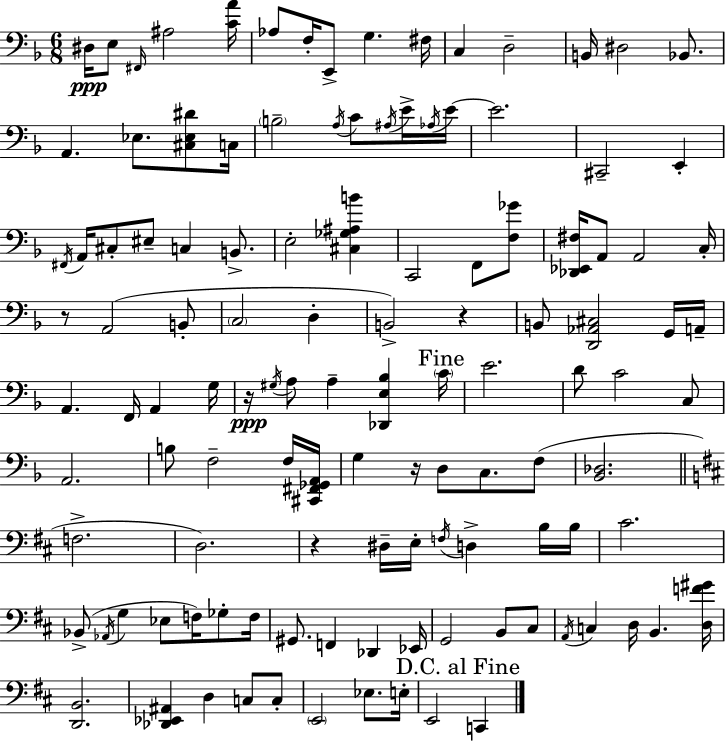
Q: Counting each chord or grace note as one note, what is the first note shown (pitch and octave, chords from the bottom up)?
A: D#3